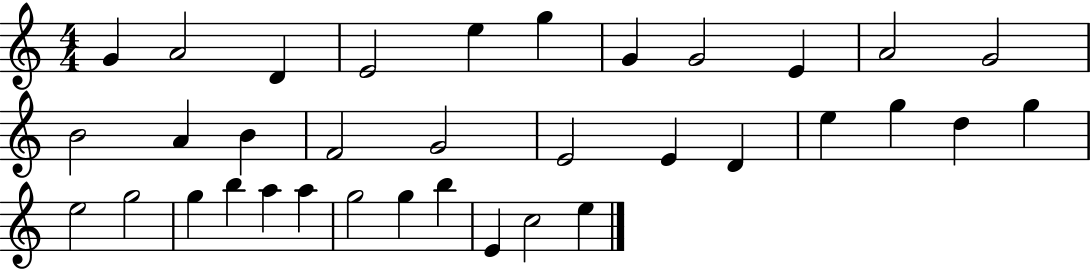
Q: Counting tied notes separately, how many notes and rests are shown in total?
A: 35